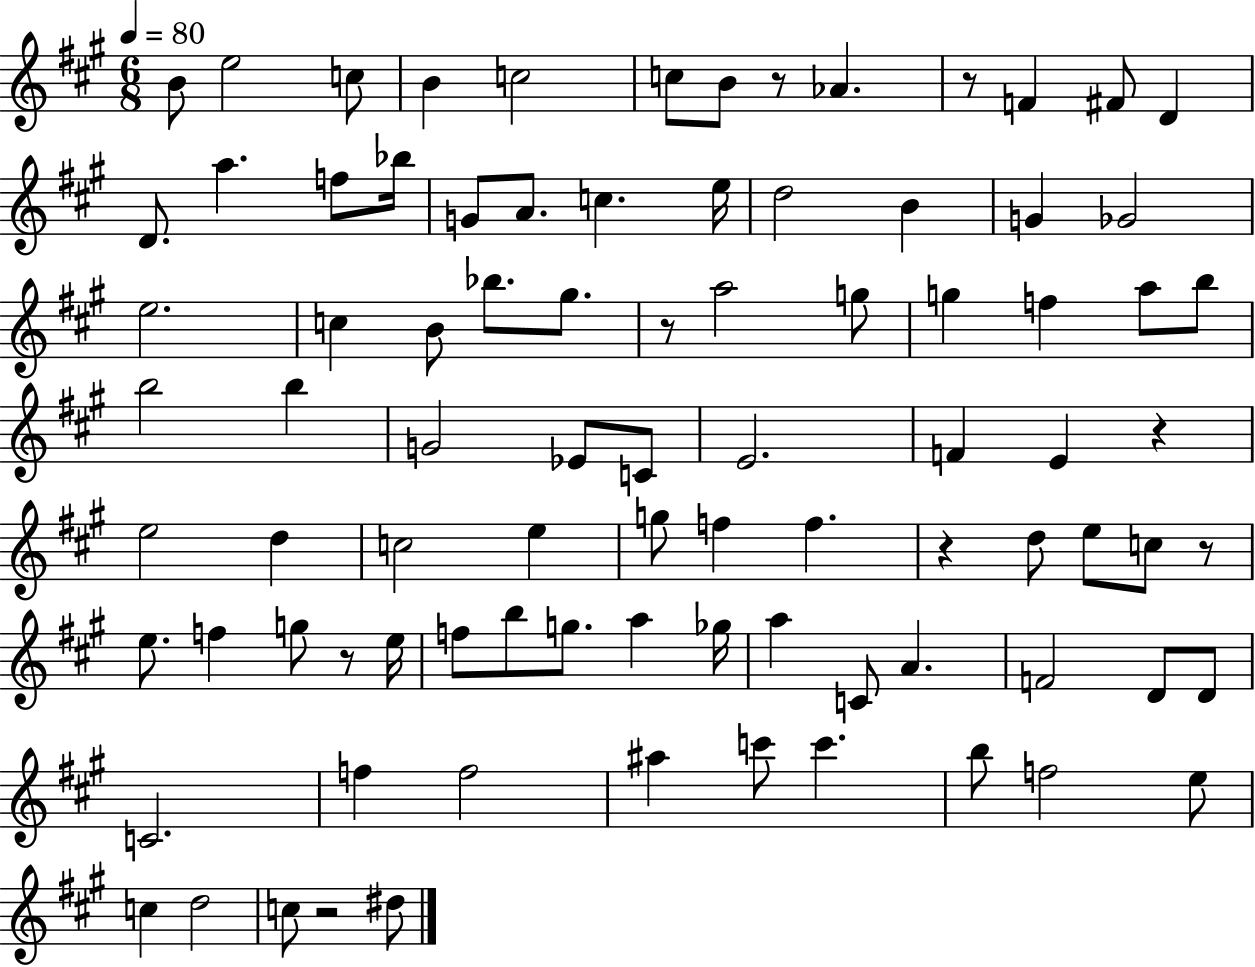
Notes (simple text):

B4/e E5/h C5/e B4/q C5/h C5/e B4/e R/e Ab4/q. R/e F4/q F#4/e D4/q D4/e. A5/q. F5/e Bb5/s G4/e A4/e. C5/q. E5/s D5/h B4/q G4/q Gb4/h E5/h. C5/q B4/e Bb5/e. G#5/e. R/e A5/h G5/e G5/q F5/q A5/e B5/e B5/h B5/q G4/h Eb4/e C4/e E4/h. F4/q E4/q R/q E5/h D5/q C5/h E5/q G5/e F5/q F5/q. R/q D5/e E5/e C5/e R/e E5/e. F5/q G5/e R/e E5/s F5/e B5/e G5/e. A5/q Gb5/s A5/q C4/e A4/q. F4/h D4/e D4/e C4/h. F5/q F5/h A#5/q C6/e C6/q. B5/e F5/h E5/e C5/q D5/h C5/e R/h D#5/e